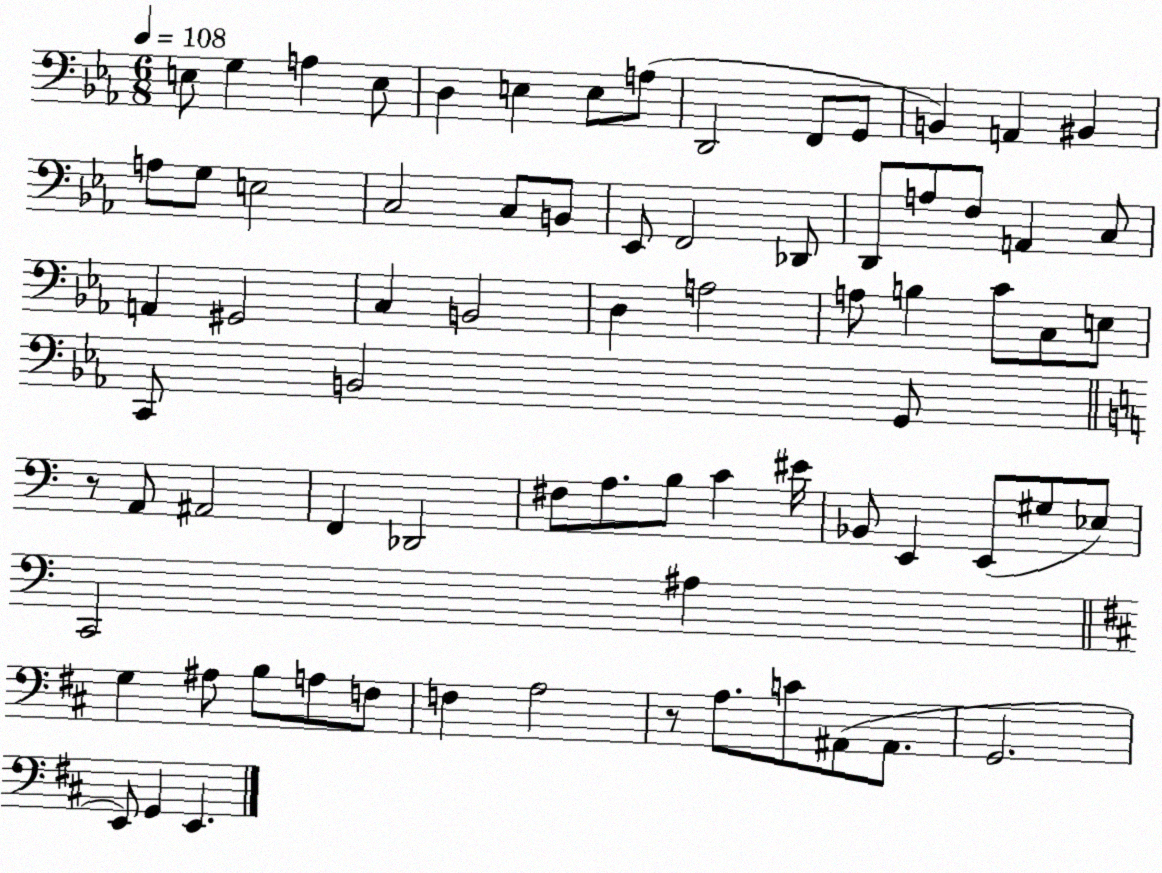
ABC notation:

X:1
T:
M:6/8
L:1/8
Q:1/4=108
K:Eb clef=bass
=E, G,2 =A,2 =E, | D,2 =E,2 =E, (=A, | D,,4 F,, G,, | =B,,2) =A,,2 ^B,,2 |
=A, G, =E,4 | C,4 C, =B,, | E,, F,,4 _D,, | D,, =A, F, =A,,2 C, |
=A,,2 ^G,,4 | C,2 =B,,4 | D,2 =A,4 | =A, =B,2 C C, =E, |
C,, =B,,4 G,, ||
K:C clef=bass
z A,, ^A,,4 | F,,2 _D,,4 | ^F, A,3/2 B, C2 ^E/2 | _B,, E,,2 (E,, ^G, _E,) |
C,,4 ^A,2 ||
K:D clef=bass
G,2 ^A, B, =A, =F, | =F,2 A,4 | z A,3/2 =C (^A,, ^A,,3/2 | G,,6 |
E,,) G,,2 E,,3 |]